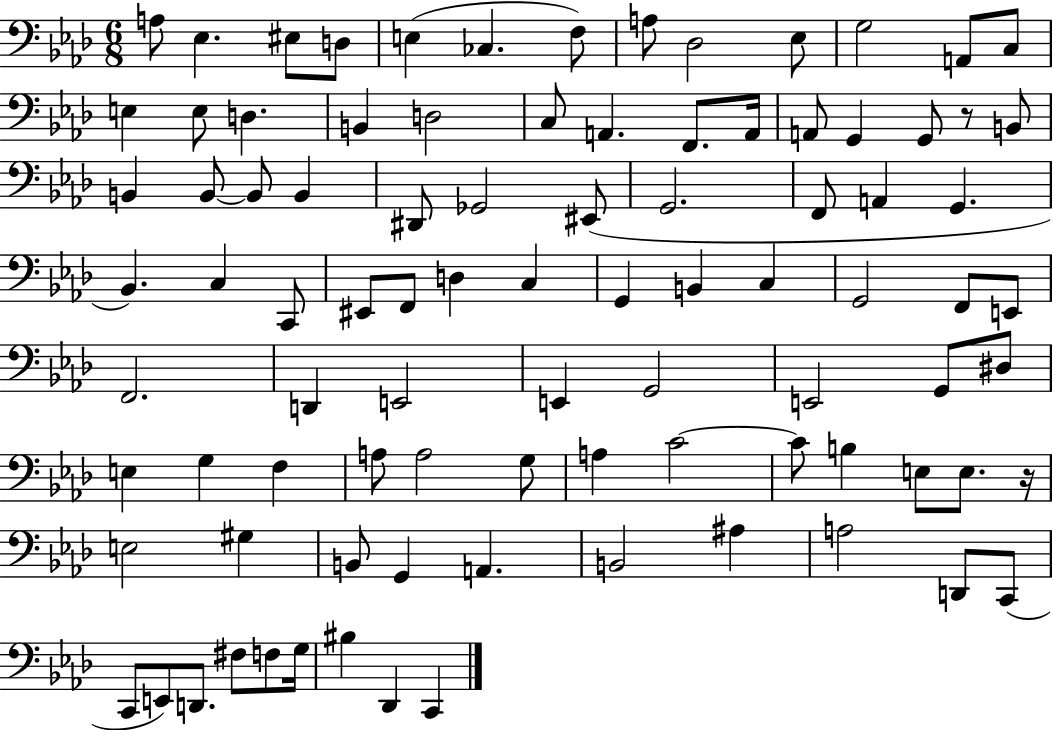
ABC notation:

X:1
T:
M:6/8
L:1/8
K:Ab clef=bass
=A, E,3 ^E, =D, | (=E,2 _C,3 F,) | =A, D,4 E, | G,4 =A,, C, |
=E,2 =E, =D,3 | =B,,2 =D,4 | C, =A,,3 F,,3/2 =A,,/2 | =A,, G,,2 G,, z =B,, |
=B,,2 =B,,- =B,, =B,,2 | ^D,, _G,,4 (^E,, | G,,6 | F,, =A,,2 G,,3 |
B,,3) C,2 C,, | ^E,, F,, =D,2 C,2 | G,,2 =B,,2 C,2 | G,,4 F,, =E,, |
F,,6 | =D,,2 =E,,4 | =E,,2 G,,4 | =E,,4 G,, ^D, |
=E,2 G,2 F,2 | =A, =A,4 G, | =A,2 C4- | C =B,2 =E, =E,3/2 z/2 |
=E,4 ^G,2 | =B,, G,,2 =A,,3 | =B,,4 ^A,2 | =A,4 =D,, (C,, |
C,, =E,,) =D,,3/2 ^F, =F, G,/2 | ^B,2 D,,2 C,,2 |]